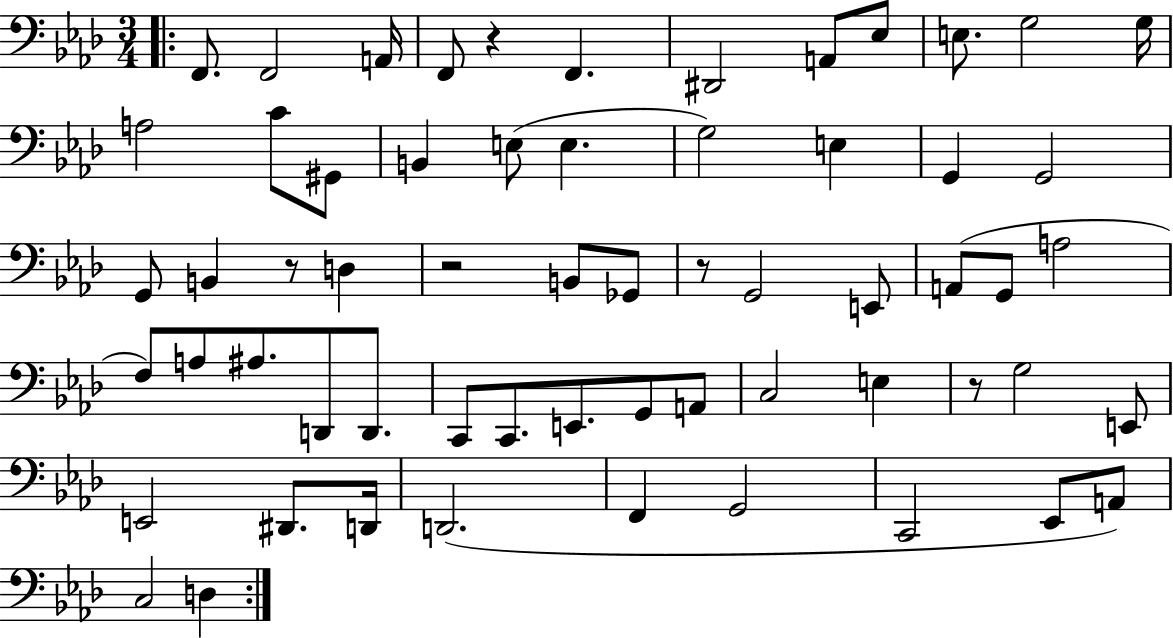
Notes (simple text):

F2/e. F2/h A2/s F2/e R/q F2/q. D#2/h A2/e Eb3/e E3/e. G3/h G3/s A3/h C4/e G#2/e B2/q E3/e E3/q. G3/h E3/q G2/q G2/h G2/e B2/q R/e D3/q R/h B2/e Gb2/e R/e G2/h E2/e A2/e G2/e A3/h F3/e A3/e A#3/e. D2/e D2/e. C2/e C2/e. E2/e. G2/e A2/e C3/h E3/q R/e G3/h E2/e E2/h D#2/e. D2/s D2/h. F2/q G2/h C2/h Eb2/e A2/e C3/h D3/q